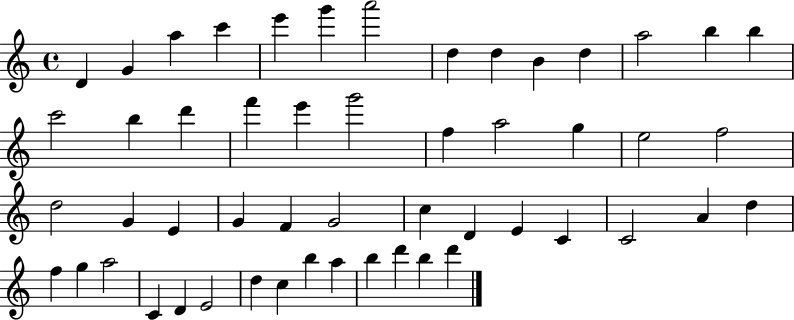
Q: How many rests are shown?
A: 0